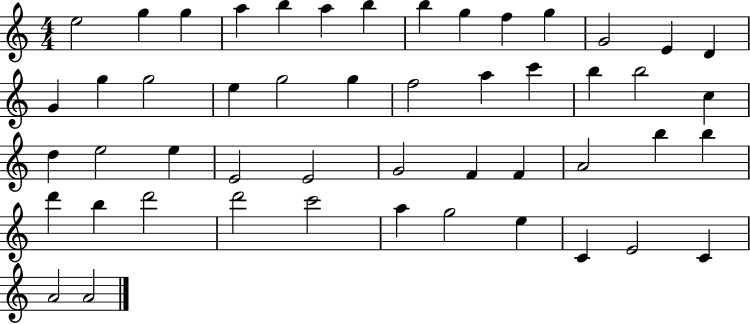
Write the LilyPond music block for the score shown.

{
  \clef treble
  \numericTimeSignature
  \time 4/4
  \key c \major
  e''2 g''4 g''4 | a''4 b''4 a''4 b''4 | b''4 g''4 f''4 g''4 | g'2 e'4 d'4 | \break g'4 g''4 g''2 | e''4 g''2 g''4 | f''2 a''4 c'''4 | b''4 b''2 c''4 | \break d''4 e''2 e''4 | e'2 e'2 | g'2 f'4 f'4 | a'2 b''4 b''4 | \break d'''4 b''4 d'''2 | d'''2 c'''2 | a''4 g''2 e''4 | c'4 e'2 c'4 | \break a'2 a'2 | \bar "|."
}